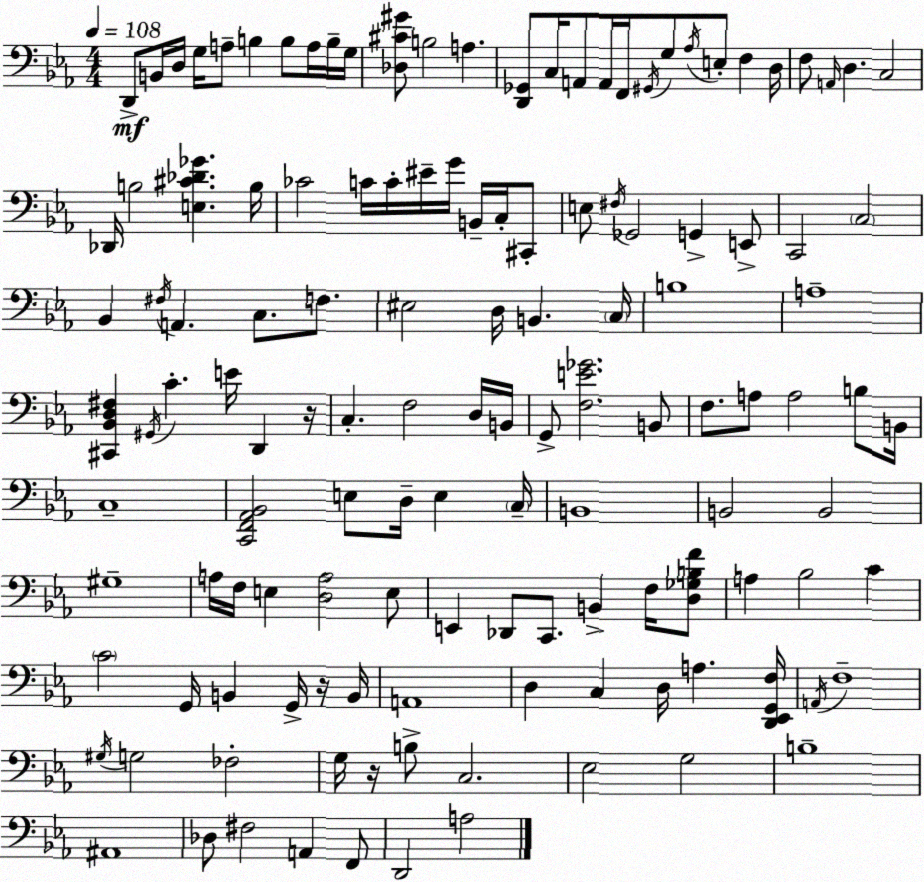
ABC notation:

X:1
T:
M:4/4
L:1/8
Q:1/4=108
K:Eb clef=bass
!mf!!accent!D,, =B,,/2 D,/2 G,/2 !tenuto!=A, =B,2 =B, =A,/2 !tenuto!=B,/2 G,/2 | [_D,^C^G] =B,4 =A,3 | [D,,_G,,] C,/2 =A,, =A,,/2 F,,/2 {/^G,,/2} =G, {/_A,/2} .=E, F,2 D,/2 | F, {=A,,/2} D,3 C,4 |
_D,,/2 =B,4 [=E,^C_D_G]3 =B,/2 | _C4 =C/2 .=C/2 !tenuto!^E/2 G/2 !tenuto!=B,,/2 .=C,/2 .^C,, | =E, {/^F,/2} _G,,4 !accent!=G,,2 !accent!=E,, | C,,4 C,4 |
B,,2 {/^F,/2} =A,,3 C,3/2 =F,3/2 | ^E,4 D,/2 =B,,3 C,/2 | =B,8 | !tenuto!=A,8 |
[^C,,B,,D,^F,]2 {/^G,,/2} .=C3 =E/2 D,,2 z/2 | .C,3 F,4 D,/2 =B,,/2 | !accent!G,, [F,=E_G]6 =B,, | F,3/2 =A, =A,4 =B, =B,,/2 |
!tenuto!C,8 | [C,,F,,A,,B,,]4 =E, !tenuto!D,/2 =E,2 !tenuto!C,/2 | =B,,8 | =B,,4 =B,,4 |
!tenuto!^G,8 | =A,/2 F,/2 =E,2 [D,=A,]4 =E, | =E,,2 _D,, C,,3/2 !accent!=B,,2 F,/2 [=D,_G,=B,F] | =A,2 B,4 C2 |
C4 G,,/2 =B,,2 !accent!G,,/2 z/2 =B,,/2 | =A,,8 | D,2 C,2 D,/2 =A,3 [D,,E,,G,,F,]/2 | {/=A,,/2} !tenuto!F,8 |
{/^G,/2} =G,4 ._F,4 | G,/2 z/2 !accent!=B, C,6 | E,4 G,4 | !tenuto!=B,8 |
^A,,8 | _D, ^F,4 =A,,2 =F,, | D,,4 =A,4 |]